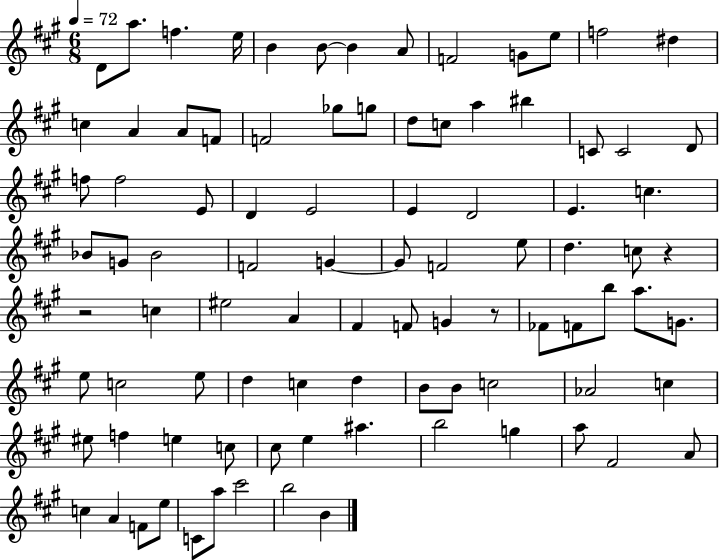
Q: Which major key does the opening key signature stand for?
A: A major